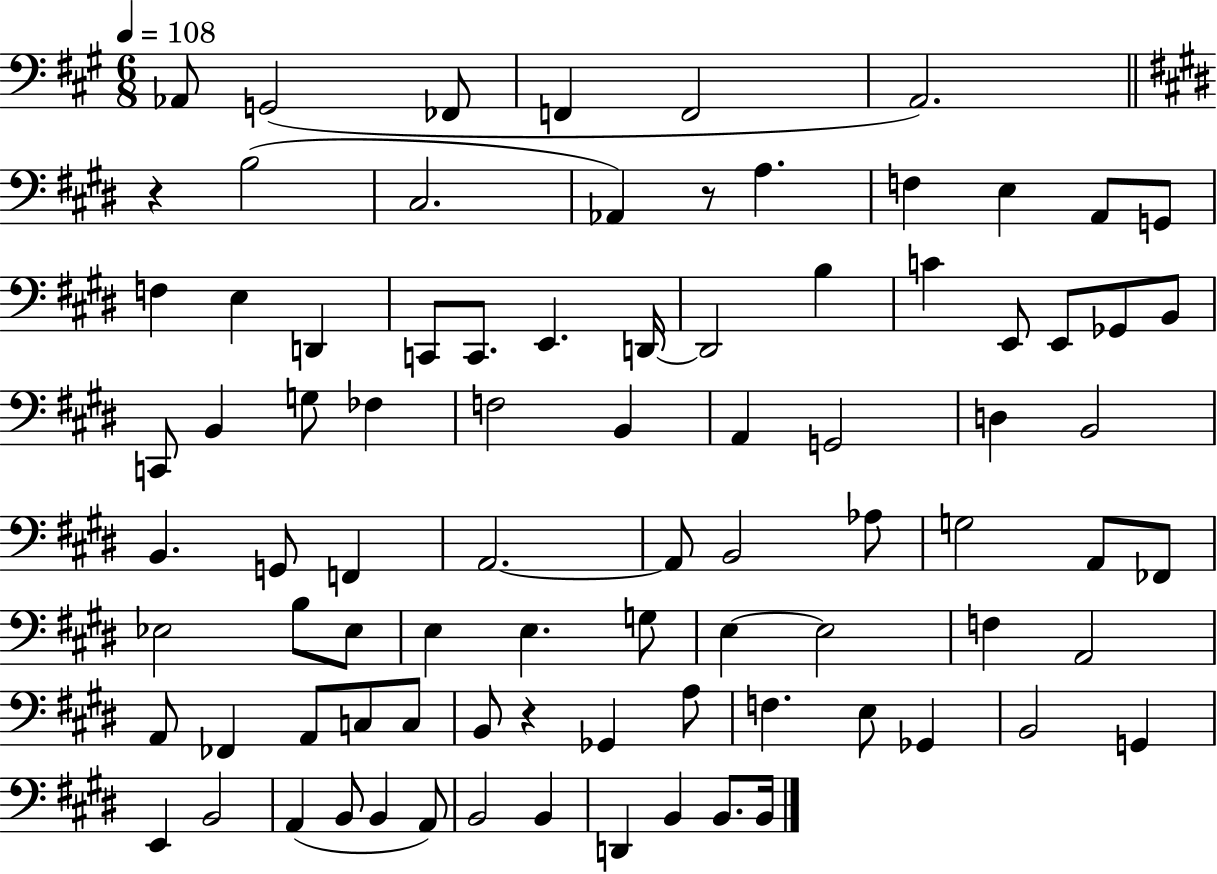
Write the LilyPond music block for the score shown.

{
  \clef bass
  \numericTimeSignature
  \time 6/8
  \key a \major
  \tempo 4 = 108
  aes,8 g,2( fes,8 | f,4 f,2 | a,2.) | \bar "||" \break \key e \major r4 b2( | cis2. | aes,4) r8 a4. | f4 e4 a,8 g,8 | \break f4 e4 d,4 | c,8 c,8. e,4. d,16~ | d,2 b4 | c'4 e,8 e,8 ges,8 b,8 | \break c,8 b,4 g8 fes4 | f2 b,4 | a,4 g,2 | d4 b,2 | \break b,4. g,8 f,4 | a,2.~ | a,8 b,2 aes8 | g2 a,8 fes,8 | \break ees2 b8 ees8 | e4 e4. g8 | e4~ e2 | f4 a,2 | \break a,8 fes,4 a,8 c8 c8 | b,8 r4 ges,4 a8 | f4. e8 ges,4 | b,2 g,4 | \break e,4 b,2 | a,4( b,8 b,4 a,8) | b,2 b,4 | d,4 b,4 b,8. b,16 | \break \bar "|."
}